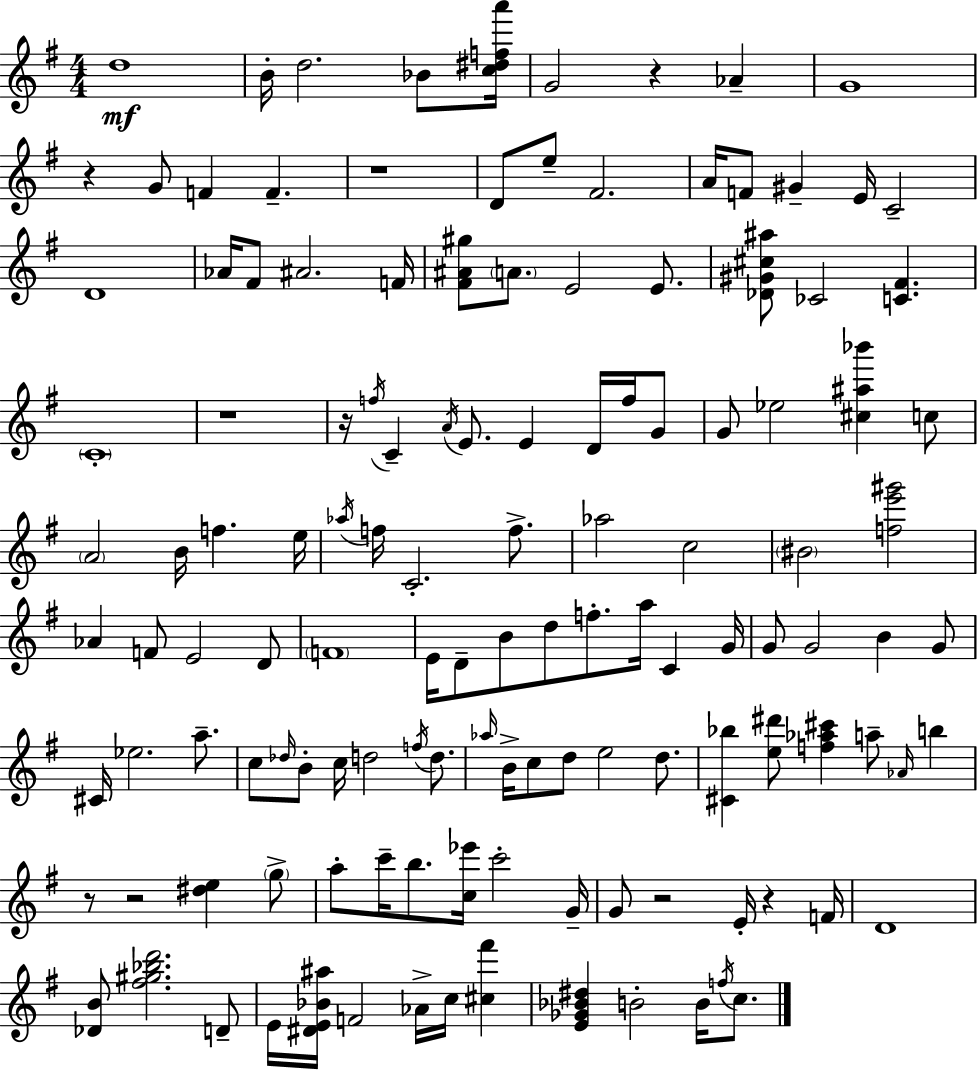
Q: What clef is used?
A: treble